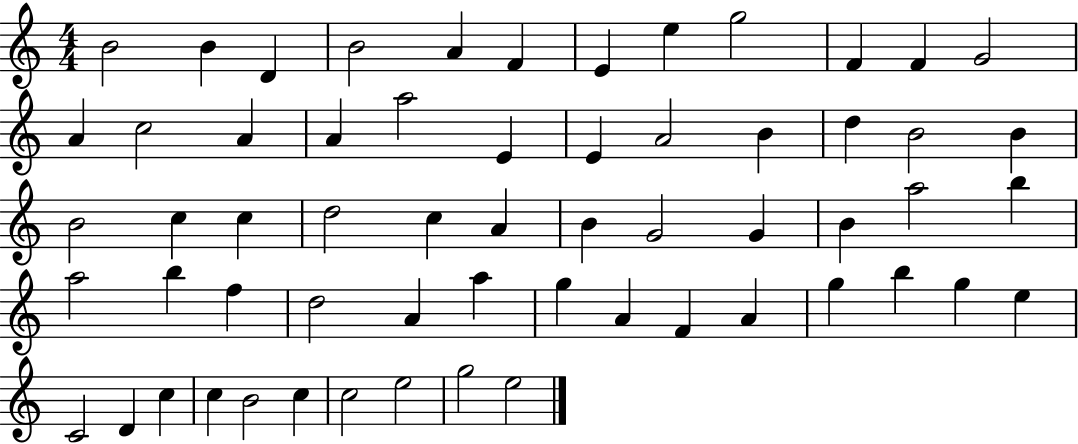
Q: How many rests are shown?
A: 0